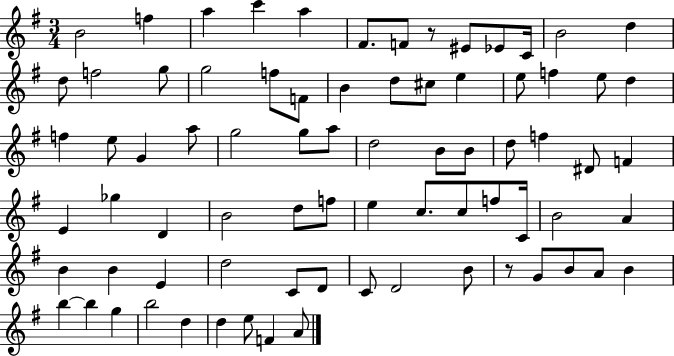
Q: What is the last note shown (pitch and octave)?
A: A4